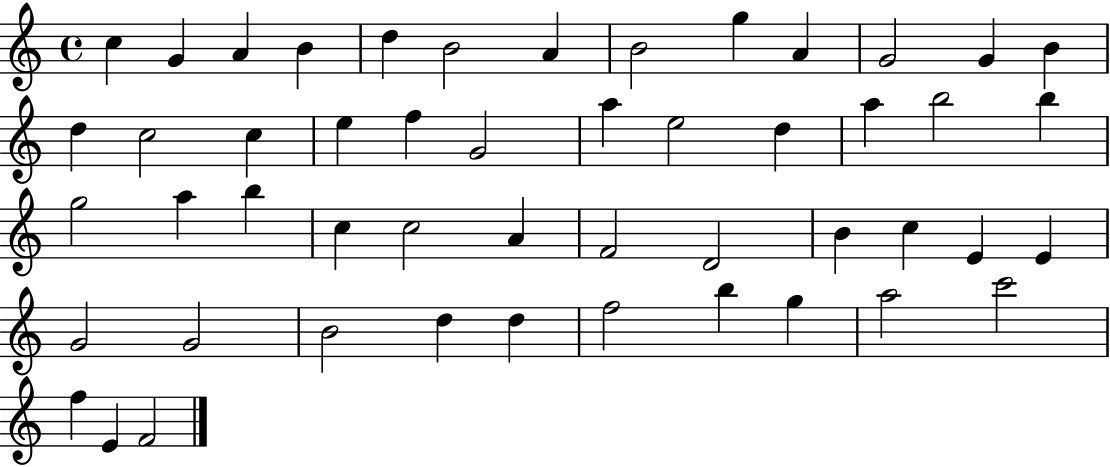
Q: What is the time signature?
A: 4/4